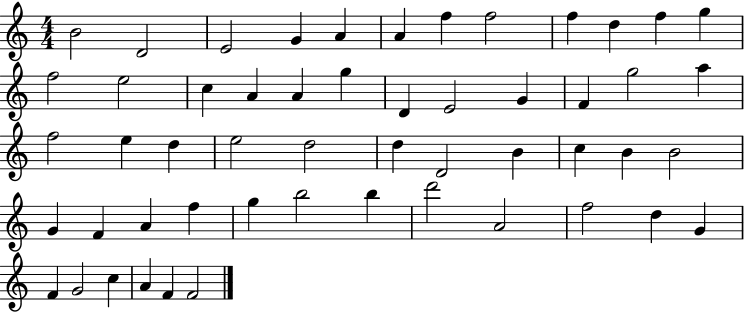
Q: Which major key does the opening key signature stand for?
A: C major